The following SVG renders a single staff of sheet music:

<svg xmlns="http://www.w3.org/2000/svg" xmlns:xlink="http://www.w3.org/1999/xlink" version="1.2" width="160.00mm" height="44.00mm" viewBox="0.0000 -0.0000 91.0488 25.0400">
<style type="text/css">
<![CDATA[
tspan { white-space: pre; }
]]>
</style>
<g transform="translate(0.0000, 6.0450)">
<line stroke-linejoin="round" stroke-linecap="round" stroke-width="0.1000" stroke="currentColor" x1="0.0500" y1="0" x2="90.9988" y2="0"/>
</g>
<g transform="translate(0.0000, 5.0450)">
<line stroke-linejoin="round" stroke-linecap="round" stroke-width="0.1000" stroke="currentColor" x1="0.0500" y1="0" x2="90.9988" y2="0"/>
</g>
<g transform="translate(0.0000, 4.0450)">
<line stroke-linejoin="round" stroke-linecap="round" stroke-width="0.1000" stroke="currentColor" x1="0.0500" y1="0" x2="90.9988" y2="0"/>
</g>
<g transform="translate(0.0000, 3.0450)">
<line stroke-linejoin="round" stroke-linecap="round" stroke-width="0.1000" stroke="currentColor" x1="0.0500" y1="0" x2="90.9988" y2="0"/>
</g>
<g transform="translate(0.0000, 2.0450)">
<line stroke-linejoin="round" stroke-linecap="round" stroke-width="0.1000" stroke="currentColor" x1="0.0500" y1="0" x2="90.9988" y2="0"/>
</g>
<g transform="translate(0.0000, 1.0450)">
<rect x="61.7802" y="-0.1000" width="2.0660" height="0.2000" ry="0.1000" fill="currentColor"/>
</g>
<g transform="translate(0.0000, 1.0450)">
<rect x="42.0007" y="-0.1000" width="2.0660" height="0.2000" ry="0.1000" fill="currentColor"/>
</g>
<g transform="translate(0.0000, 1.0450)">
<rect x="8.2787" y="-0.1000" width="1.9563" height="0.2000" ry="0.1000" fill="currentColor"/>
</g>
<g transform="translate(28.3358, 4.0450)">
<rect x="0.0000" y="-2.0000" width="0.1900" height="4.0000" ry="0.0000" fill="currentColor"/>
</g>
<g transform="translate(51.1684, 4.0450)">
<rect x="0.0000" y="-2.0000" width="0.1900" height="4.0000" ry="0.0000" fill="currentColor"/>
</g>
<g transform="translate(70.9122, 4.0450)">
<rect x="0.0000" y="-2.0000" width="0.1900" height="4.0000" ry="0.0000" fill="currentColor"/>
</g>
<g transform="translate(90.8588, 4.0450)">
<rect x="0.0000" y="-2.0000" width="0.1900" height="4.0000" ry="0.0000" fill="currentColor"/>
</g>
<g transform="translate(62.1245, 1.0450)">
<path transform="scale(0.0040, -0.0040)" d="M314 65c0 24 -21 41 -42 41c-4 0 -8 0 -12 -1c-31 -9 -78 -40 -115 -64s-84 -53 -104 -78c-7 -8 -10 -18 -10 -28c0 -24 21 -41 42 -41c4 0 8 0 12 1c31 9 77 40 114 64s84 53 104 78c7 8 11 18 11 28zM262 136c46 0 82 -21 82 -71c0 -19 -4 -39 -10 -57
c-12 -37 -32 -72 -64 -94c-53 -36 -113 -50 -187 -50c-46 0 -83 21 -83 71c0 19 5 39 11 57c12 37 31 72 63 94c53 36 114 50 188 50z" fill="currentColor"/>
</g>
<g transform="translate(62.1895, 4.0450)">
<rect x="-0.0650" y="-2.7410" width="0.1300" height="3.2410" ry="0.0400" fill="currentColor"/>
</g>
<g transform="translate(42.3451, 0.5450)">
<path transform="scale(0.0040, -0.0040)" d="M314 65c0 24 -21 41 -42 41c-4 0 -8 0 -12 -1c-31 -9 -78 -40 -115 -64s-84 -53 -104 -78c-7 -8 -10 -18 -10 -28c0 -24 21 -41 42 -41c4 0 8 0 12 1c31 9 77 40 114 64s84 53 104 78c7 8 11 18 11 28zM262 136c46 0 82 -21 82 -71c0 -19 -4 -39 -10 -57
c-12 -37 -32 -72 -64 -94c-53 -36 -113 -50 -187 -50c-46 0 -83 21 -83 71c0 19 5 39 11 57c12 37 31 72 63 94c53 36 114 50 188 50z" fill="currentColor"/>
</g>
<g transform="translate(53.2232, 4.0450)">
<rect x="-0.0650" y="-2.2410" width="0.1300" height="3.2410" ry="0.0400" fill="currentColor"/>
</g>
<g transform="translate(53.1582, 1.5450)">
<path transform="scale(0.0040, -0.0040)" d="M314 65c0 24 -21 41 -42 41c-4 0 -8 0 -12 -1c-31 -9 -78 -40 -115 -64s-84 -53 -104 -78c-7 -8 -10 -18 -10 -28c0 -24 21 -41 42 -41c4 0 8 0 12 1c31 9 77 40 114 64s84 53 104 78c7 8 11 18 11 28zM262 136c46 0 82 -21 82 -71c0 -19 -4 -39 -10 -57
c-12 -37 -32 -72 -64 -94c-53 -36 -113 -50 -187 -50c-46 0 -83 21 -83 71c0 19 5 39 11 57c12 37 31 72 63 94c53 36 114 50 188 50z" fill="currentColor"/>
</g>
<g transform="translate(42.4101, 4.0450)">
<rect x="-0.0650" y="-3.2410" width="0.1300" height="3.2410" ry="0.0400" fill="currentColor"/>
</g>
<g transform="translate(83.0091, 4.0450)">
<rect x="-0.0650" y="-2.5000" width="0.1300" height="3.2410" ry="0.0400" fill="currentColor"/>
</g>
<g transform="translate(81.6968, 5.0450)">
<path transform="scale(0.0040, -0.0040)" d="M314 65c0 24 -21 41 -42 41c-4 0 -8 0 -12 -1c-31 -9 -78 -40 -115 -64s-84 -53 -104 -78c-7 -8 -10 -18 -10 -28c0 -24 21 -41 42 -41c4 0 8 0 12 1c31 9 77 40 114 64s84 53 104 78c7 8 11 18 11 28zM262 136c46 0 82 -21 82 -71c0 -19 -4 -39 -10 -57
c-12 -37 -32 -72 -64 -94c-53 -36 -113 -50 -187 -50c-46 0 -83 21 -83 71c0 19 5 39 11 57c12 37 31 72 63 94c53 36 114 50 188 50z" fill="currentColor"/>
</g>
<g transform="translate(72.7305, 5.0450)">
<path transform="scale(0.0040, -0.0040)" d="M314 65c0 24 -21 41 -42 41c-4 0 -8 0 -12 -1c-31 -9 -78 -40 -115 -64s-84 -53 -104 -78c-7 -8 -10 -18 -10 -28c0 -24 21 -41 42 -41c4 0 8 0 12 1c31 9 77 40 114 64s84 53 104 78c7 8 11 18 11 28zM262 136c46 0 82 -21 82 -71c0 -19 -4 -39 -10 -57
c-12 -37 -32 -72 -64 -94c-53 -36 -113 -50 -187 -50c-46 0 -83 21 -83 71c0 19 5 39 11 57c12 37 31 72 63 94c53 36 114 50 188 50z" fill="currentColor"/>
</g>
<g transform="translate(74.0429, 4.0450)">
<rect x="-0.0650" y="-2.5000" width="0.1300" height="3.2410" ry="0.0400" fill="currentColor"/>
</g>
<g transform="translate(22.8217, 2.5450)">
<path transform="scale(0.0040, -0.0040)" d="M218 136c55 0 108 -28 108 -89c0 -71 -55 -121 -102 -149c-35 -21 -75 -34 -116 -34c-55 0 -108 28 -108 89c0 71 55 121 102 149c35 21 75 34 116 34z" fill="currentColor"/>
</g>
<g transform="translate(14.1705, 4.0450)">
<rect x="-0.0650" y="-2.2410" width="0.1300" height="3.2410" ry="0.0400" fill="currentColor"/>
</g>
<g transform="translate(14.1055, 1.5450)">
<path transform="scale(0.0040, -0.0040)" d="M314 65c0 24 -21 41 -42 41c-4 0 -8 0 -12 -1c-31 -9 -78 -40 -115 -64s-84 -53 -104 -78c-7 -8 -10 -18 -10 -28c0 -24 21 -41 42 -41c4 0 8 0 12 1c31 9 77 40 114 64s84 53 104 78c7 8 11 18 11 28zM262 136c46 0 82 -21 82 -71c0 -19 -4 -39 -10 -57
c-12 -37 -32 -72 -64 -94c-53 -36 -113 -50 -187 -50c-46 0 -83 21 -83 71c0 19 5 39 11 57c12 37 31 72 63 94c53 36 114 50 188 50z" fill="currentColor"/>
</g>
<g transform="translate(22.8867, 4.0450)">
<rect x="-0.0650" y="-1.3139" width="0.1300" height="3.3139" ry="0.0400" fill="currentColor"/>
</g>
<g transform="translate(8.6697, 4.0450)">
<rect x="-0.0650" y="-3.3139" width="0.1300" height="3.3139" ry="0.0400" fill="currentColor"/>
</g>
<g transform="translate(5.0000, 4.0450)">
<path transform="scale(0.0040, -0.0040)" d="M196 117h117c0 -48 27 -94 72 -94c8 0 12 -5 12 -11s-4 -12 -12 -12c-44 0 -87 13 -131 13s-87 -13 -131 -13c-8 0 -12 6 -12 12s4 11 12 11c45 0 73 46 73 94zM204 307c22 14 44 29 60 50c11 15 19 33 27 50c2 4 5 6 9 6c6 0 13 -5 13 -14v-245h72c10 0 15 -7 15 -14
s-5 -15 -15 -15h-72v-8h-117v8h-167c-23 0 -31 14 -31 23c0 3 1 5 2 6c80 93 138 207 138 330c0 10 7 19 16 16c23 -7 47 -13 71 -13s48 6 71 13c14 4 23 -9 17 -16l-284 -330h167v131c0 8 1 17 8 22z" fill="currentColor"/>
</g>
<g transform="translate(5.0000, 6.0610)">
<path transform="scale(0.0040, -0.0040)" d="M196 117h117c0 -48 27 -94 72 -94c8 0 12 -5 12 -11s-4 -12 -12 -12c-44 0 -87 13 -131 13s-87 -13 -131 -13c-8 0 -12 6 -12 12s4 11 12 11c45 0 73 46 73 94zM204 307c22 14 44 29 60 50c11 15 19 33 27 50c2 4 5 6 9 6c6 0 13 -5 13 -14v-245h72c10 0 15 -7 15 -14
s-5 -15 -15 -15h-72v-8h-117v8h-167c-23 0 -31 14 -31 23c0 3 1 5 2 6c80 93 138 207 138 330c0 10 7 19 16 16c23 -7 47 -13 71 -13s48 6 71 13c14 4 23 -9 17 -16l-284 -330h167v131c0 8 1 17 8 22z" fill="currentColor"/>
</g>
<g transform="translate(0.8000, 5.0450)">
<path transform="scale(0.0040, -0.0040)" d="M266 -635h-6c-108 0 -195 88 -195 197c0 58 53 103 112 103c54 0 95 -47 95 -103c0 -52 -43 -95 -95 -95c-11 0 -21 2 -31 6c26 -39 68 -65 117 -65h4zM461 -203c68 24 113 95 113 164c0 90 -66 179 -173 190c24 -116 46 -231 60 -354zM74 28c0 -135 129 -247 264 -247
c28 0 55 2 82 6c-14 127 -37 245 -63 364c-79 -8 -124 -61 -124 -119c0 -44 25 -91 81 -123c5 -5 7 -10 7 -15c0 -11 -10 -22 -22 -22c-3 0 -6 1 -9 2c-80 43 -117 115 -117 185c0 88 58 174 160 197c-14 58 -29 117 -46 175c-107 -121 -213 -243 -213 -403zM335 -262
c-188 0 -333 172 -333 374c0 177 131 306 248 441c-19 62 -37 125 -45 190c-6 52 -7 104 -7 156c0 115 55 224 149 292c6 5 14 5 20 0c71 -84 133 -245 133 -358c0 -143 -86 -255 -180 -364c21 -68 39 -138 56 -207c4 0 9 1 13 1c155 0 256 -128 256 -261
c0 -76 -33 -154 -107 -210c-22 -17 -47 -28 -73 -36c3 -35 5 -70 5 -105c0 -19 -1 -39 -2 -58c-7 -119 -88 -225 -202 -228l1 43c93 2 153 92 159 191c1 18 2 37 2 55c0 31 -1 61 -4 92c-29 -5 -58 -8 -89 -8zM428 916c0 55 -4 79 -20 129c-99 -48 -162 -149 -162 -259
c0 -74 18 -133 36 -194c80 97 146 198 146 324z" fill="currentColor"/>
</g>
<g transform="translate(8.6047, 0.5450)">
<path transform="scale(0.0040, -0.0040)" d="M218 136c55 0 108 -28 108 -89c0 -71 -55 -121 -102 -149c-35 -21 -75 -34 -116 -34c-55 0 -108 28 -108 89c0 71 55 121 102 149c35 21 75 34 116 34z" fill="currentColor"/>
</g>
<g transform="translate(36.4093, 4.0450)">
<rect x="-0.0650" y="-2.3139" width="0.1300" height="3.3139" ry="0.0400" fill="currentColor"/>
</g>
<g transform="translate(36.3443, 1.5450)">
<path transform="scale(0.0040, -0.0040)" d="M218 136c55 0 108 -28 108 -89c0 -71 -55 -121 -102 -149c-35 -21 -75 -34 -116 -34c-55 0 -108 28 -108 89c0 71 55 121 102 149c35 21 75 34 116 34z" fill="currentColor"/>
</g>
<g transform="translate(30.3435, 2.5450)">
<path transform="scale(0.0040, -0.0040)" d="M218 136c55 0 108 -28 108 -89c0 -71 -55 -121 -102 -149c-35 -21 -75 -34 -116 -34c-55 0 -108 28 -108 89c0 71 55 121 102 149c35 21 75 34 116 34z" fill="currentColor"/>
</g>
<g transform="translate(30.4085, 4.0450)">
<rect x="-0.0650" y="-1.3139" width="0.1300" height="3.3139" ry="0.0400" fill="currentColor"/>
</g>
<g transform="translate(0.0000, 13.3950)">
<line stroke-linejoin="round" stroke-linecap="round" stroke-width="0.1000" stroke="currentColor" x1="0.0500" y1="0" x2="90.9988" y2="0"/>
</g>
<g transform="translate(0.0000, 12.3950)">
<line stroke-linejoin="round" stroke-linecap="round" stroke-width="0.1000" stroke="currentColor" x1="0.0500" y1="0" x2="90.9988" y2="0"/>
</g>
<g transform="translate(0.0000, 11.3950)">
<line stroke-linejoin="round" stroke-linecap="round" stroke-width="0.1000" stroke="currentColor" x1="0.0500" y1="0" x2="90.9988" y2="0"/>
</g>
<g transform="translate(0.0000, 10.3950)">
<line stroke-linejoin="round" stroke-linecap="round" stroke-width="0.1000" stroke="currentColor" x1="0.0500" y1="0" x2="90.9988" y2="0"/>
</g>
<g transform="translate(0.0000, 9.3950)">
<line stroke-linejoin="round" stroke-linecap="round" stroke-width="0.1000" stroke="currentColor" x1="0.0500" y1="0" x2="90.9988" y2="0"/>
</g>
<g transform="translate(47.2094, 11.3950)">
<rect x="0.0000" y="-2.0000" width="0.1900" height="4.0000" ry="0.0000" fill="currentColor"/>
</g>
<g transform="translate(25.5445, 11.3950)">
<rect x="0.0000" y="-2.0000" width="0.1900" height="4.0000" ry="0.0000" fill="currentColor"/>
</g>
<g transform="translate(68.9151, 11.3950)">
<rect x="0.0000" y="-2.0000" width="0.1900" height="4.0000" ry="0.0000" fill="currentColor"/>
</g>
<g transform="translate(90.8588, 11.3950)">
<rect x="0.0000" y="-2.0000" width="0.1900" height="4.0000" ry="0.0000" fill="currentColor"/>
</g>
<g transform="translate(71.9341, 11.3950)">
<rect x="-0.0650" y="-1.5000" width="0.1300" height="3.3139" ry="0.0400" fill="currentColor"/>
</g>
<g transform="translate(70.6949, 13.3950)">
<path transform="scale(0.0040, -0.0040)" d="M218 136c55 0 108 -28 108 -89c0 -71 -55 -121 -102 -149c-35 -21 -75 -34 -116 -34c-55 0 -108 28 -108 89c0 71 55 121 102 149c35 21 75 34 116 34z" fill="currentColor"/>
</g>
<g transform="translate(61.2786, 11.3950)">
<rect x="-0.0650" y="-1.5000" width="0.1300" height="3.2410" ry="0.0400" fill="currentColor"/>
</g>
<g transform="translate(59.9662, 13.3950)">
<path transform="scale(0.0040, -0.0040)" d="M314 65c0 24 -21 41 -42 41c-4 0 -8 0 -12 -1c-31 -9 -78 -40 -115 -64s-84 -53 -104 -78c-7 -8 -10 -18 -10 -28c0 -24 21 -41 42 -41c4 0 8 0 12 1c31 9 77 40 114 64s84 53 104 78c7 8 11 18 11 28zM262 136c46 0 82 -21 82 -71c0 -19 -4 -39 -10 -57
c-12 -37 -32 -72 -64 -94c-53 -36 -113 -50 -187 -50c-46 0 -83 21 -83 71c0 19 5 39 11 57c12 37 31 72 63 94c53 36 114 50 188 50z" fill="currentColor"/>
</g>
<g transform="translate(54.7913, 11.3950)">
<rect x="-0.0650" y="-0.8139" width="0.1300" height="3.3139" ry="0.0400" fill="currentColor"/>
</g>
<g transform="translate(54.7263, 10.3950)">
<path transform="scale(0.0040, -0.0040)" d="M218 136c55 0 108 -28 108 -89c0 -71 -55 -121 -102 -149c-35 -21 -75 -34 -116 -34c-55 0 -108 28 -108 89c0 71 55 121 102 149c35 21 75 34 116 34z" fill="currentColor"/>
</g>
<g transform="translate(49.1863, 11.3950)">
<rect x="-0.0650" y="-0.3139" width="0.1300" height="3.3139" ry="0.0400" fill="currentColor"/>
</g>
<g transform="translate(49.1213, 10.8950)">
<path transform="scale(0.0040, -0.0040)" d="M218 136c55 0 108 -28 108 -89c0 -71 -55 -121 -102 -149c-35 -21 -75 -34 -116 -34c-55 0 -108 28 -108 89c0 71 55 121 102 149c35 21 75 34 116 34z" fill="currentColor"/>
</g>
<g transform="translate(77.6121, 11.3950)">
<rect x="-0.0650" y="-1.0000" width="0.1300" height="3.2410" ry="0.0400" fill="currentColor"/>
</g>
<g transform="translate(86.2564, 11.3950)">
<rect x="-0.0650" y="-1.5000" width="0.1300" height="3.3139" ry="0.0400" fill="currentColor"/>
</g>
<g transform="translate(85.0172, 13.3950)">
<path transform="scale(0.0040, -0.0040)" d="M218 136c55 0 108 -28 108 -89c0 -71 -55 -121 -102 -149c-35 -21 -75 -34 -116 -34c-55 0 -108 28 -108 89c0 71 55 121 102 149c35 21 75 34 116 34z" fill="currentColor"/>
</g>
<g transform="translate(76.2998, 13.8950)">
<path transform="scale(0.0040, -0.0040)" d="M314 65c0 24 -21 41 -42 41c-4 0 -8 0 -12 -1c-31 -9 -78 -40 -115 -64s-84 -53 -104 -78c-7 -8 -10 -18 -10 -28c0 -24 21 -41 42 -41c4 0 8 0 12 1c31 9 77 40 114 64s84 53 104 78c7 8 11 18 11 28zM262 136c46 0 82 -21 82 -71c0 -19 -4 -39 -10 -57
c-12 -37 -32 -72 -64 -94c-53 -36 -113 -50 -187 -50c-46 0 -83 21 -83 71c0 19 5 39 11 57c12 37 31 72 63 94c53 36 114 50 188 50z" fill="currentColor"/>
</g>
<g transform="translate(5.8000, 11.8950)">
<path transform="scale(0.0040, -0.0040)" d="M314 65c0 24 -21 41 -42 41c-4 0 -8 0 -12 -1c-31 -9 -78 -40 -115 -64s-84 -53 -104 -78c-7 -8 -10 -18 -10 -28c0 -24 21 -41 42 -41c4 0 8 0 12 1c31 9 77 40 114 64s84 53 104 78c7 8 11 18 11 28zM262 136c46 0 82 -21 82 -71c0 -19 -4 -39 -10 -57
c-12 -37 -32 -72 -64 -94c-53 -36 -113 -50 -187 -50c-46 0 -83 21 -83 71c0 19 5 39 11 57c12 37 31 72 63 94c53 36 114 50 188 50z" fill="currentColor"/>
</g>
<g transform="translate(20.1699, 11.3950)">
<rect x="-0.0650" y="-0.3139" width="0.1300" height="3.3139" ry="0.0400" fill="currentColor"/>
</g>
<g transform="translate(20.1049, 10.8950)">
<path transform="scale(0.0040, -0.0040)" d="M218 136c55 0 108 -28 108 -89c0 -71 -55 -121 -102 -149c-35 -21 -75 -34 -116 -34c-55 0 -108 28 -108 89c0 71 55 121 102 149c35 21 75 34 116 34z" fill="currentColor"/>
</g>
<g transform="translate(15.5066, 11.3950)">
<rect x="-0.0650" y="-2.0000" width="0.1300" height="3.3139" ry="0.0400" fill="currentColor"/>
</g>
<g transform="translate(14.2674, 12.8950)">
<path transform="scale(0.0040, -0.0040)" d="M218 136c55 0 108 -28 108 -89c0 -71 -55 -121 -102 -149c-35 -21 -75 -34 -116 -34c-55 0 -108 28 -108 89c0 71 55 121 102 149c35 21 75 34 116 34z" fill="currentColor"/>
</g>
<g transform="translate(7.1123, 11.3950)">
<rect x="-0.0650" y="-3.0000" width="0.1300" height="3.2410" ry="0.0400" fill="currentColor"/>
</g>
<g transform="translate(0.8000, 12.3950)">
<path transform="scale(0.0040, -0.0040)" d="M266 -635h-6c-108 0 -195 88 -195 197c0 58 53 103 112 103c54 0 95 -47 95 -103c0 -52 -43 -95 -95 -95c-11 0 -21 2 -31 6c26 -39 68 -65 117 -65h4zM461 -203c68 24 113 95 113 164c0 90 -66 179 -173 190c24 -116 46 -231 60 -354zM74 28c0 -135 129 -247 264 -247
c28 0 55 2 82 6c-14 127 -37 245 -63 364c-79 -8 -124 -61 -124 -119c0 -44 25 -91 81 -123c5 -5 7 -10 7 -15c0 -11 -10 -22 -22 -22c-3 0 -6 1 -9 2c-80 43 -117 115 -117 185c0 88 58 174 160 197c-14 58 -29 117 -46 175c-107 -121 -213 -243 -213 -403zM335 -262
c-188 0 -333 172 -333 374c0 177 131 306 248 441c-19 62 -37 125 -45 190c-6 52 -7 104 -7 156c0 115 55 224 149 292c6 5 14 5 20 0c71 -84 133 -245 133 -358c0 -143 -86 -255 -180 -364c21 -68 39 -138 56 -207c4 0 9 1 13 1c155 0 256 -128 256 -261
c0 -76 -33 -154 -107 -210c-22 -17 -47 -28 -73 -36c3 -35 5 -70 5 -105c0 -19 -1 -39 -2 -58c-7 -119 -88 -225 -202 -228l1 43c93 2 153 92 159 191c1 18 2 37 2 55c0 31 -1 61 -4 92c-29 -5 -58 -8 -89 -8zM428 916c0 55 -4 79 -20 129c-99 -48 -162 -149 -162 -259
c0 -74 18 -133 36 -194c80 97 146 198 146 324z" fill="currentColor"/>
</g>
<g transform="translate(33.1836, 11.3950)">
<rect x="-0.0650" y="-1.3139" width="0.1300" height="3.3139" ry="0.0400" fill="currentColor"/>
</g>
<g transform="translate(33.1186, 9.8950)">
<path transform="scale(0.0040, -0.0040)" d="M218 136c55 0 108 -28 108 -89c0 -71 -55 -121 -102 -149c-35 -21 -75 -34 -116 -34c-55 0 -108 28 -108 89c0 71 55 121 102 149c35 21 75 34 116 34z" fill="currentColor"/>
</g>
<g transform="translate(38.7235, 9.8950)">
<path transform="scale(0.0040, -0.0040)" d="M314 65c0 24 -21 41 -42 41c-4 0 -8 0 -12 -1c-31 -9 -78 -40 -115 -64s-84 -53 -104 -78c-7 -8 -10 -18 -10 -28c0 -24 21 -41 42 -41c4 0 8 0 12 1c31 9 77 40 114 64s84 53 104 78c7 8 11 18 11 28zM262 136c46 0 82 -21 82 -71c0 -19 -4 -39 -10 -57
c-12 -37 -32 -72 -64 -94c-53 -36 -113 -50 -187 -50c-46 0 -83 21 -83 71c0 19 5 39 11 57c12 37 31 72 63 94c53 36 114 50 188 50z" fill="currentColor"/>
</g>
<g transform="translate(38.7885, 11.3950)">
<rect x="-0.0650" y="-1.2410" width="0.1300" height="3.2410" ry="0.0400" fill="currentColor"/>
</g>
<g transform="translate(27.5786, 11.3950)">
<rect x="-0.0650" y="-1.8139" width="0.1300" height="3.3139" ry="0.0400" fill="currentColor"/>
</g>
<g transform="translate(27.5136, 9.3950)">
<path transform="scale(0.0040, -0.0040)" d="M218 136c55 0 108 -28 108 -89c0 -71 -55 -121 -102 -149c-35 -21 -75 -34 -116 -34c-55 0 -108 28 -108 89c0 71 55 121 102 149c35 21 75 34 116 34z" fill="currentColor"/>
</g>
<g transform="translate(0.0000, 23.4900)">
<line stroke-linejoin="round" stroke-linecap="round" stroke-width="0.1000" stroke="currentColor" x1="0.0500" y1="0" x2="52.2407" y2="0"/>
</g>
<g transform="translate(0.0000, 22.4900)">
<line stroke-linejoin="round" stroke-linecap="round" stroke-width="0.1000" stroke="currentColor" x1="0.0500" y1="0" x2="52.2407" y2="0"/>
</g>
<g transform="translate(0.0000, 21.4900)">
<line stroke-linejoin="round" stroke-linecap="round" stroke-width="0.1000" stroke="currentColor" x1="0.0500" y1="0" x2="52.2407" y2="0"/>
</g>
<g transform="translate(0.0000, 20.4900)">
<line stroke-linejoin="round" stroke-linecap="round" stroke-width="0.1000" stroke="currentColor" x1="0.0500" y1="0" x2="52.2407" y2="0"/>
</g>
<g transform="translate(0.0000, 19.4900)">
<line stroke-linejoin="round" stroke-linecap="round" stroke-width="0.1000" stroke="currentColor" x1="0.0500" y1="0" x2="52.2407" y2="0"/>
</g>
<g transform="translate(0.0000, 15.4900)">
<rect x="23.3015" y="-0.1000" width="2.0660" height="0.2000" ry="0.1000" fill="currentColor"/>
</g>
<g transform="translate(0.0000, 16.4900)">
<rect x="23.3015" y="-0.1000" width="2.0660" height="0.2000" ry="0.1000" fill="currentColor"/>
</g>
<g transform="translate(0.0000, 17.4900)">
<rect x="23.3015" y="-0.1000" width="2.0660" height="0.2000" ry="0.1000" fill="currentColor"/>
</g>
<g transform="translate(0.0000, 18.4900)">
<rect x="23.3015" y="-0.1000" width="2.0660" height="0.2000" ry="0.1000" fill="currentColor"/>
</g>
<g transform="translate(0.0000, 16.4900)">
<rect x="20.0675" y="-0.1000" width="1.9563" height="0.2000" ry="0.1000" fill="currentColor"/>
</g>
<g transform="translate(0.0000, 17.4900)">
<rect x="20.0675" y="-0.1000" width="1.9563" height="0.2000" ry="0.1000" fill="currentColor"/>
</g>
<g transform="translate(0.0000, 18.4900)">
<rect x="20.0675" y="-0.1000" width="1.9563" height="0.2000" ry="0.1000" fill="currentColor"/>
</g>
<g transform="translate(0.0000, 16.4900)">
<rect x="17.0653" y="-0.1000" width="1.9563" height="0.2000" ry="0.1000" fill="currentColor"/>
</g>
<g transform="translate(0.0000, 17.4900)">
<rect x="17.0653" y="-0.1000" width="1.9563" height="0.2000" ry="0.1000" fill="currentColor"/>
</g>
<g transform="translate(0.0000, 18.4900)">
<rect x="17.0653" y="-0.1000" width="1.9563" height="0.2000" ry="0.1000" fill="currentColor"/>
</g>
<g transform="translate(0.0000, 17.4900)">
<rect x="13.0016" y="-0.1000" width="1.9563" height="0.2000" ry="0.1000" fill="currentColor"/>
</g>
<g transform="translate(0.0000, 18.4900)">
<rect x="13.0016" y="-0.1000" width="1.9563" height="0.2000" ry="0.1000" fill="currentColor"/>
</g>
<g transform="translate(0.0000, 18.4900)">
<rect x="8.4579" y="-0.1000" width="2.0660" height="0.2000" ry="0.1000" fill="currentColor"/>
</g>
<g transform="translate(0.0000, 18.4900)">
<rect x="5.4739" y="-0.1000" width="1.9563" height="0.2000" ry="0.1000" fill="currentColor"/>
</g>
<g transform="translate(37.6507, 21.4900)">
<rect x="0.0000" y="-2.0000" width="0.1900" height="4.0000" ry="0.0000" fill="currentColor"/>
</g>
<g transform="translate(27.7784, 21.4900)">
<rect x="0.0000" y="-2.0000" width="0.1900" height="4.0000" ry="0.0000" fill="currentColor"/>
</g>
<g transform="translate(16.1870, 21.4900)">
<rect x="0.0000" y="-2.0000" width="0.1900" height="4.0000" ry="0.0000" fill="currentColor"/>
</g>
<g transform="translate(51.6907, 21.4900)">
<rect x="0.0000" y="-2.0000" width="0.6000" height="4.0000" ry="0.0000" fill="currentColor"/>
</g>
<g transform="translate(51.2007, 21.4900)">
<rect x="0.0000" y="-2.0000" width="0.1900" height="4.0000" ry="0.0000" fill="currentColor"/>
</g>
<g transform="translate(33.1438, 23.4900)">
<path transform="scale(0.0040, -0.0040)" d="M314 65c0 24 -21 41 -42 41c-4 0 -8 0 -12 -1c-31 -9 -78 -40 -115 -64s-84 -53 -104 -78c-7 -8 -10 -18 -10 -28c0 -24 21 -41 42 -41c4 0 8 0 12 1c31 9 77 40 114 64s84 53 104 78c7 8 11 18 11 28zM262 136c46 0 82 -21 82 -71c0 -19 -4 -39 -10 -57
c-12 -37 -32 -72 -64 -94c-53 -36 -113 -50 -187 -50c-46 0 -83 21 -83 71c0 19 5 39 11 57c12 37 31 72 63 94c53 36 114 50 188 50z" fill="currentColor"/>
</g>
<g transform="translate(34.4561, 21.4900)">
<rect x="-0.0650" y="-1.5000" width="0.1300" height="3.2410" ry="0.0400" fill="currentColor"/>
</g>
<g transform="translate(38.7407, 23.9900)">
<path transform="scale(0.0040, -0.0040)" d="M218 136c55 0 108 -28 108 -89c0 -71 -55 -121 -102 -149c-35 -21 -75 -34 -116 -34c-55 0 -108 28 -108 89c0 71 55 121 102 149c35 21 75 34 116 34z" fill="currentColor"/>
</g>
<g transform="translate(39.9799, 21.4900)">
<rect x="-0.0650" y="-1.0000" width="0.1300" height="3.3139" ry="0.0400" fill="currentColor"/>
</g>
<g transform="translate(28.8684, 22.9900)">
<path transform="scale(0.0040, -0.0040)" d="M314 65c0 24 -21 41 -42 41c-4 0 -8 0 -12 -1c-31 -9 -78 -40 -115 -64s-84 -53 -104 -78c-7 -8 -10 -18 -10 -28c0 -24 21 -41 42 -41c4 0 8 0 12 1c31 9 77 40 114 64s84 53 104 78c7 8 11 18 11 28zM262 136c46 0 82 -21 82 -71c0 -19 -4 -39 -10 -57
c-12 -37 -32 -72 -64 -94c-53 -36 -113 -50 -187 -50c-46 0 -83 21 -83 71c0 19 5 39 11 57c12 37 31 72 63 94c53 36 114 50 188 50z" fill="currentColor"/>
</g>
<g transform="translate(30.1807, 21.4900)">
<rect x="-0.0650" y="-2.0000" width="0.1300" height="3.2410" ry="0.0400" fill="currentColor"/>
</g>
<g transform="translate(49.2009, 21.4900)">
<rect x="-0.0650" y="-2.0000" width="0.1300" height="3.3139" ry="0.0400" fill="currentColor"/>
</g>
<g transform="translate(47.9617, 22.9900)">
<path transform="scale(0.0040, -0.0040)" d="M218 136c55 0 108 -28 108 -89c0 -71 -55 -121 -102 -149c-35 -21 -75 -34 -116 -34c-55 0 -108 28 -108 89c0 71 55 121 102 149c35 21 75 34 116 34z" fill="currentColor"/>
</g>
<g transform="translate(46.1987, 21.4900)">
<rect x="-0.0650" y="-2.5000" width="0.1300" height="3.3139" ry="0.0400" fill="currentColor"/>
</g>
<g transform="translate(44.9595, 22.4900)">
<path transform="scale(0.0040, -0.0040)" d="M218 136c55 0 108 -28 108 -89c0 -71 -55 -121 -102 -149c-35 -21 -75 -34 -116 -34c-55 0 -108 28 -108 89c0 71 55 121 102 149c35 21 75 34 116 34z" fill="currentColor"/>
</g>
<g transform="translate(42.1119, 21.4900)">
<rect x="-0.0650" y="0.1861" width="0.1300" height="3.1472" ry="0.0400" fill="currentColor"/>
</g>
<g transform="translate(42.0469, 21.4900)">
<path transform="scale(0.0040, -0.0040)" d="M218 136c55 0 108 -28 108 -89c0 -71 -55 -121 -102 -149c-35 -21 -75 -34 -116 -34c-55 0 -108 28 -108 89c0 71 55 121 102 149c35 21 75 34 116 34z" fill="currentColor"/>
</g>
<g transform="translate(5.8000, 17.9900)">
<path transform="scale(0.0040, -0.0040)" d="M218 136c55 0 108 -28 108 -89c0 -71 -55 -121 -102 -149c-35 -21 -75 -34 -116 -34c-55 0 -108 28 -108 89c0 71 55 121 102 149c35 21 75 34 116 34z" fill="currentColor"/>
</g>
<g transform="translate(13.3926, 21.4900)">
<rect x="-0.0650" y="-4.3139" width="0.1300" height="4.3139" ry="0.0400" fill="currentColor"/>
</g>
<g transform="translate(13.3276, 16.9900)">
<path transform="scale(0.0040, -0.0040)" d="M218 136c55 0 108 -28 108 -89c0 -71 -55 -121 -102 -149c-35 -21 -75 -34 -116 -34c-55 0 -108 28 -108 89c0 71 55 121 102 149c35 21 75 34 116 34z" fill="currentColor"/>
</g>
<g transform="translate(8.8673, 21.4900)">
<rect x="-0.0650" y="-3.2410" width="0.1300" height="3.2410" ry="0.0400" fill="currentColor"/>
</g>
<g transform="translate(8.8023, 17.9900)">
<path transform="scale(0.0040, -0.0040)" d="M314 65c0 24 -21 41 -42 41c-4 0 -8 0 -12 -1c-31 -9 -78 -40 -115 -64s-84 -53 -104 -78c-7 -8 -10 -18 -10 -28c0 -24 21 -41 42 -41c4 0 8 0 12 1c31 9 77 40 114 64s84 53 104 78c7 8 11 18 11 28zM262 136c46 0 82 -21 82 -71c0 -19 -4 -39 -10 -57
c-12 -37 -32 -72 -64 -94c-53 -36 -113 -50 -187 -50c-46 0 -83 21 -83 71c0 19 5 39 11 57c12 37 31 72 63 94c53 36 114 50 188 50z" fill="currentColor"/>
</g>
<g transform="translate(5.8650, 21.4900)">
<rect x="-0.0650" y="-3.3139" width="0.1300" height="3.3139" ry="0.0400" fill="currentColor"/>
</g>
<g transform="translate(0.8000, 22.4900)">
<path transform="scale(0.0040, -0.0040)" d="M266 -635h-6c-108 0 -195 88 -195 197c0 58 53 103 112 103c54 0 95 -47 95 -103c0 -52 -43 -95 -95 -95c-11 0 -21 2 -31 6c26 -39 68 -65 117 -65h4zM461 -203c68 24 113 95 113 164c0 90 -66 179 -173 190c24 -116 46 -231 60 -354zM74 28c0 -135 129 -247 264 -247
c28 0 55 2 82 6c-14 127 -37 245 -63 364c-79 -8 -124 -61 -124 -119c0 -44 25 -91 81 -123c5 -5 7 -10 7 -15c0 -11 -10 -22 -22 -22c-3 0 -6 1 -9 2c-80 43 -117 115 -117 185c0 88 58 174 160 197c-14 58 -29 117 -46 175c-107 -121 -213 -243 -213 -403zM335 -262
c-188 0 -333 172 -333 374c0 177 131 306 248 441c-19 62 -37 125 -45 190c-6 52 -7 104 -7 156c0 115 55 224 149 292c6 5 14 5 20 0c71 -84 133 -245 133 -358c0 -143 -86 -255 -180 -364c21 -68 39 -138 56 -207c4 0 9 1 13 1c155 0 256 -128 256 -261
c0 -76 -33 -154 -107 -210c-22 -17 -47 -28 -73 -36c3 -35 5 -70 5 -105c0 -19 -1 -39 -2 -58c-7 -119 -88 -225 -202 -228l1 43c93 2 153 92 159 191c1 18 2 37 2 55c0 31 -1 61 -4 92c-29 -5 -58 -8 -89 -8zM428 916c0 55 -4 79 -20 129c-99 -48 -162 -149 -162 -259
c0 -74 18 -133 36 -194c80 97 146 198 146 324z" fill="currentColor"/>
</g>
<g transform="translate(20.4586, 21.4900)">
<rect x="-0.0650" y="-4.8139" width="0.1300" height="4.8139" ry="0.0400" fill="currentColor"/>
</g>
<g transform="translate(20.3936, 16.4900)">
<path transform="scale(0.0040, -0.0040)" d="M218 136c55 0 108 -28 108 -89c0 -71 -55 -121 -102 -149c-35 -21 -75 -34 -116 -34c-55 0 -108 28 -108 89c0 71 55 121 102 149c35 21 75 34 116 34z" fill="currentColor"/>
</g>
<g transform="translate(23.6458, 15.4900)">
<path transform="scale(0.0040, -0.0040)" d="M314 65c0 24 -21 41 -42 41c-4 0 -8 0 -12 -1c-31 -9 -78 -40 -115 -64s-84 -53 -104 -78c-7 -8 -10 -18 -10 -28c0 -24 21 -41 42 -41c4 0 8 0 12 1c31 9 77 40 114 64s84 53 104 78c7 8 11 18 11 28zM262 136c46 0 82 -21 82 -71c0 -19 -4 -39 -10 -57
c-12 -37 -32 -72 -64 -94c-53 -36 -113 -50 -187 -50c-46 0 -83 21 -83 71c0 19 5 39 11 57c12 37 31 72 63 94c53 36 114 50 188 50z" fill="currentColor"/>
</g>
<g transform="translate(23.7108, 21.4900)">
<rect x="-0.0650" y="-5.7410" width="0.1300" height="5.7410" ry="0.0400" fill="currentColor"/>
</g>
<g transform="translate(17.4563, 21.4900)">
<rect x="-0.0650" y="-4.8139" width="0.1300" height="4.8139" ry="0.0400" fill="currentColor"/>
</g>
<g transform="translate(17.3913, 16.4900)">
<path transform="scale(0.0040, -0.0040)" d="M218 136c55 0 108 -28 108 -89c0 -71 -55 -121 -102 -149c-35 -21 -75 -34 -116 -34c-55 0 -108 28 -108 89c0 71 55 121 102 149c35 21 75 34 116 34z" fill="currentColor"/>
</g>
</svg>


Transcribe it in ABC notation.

X:1
T:
M:4/4
L:1/8
K:C
b2 g4 e2 | e2 g2 b4 | g4 a4 | G4 G4 |
A4 F2 c2 | f2 e2 e4 | c2 d2 E4 | E2 D4 E2 |
b2 b4 d'2 | e'2 e'2 g'4 | F4 E4 | D2 B2 G2 F2 |]